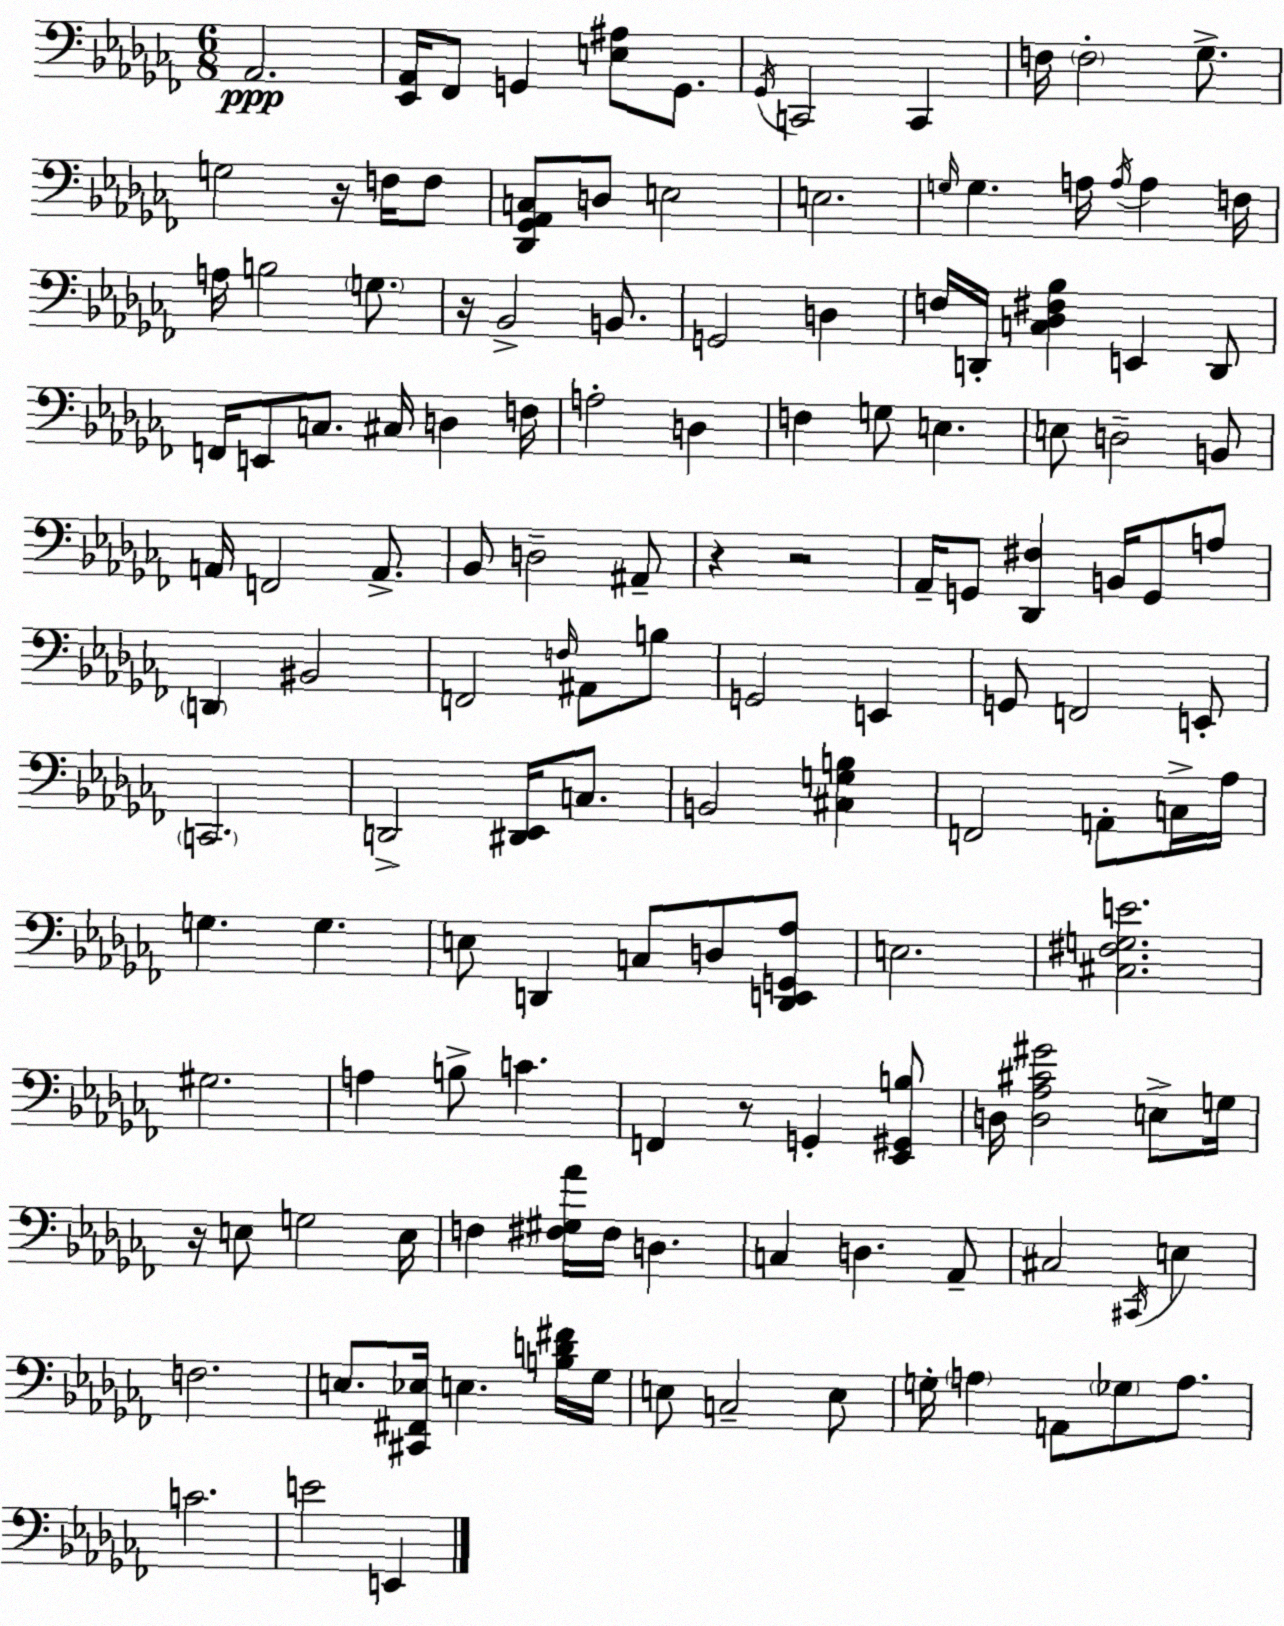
X:1
T:
M:6/8
L:1/8
K:Abm clef=bass
!ppp!A,,6 | [E,,A,,]/2 F,, =G,,2 [=E,^A,] =G,,3/2 | {/G,,/2} =C,,4 =C,,2 | =F,/2 .=F,4 !accent!G,3/2 |
=G,4 z/2 =F,/2 =F, | [D,,G,,A,,=C,] =D, =E,4 | =E,6 | {=G,/2} =G,3 =A,/2 {/=A,/2} =A,2 =F,/2 |
=A,/2 =B,4 =G,3/2 | z/2 !accent!B,,4 =B,,3/2 | =G,,4 =D,2 | =F,/2 .=D,,/2 [=C,_D,^F,B,]2 =E,,2 =D,, |
=F,,/2 =E,, =C,3/2 ^C,/2 =D,2 =F,/2 | .=A,4 =D,2 | =F,2 =G, =E,3 | =E, !tenuto!=D,4 =B,, |
=A,,/2 =F,,4 !accent!=A,,3/2 | B,, !tenuto!=D,4 !tenuto!^A,, | z2 z4 | !tenuto!A,,/2 =G,, [D,,^F,]2 =B,,/2 =G,, =A, |
=D,,2 ^B,,4 | =F,,4 {=F,/2} ^A,, =B, | =G,,4 =E,,2 | =G,, =F,,4 .=E,, |
=C,,6 | !accent!=D,,4 [^D,,E,,]/2 =C,3/2 | =B,,4 [^C,=G,=B,]2 | =F,,4 .=A,, !accent!=C,/2 _A,/2 |
=G,3 =G,3 | =E, =D,,2 =C, =D, [=D,,=E,,=G,,A,] | =E,6 | [^C,^F,=G,=E]6 |
^G,6 | =A,2 !accent!=B, =C3 | =F,,2 z .=G,,2 [E,,^G,,=B,] | =D,/2 [=D,A,^C^G]4 !accent!=E, =G,/2 |
z/2 =E, =G,4 =E,/2 | =F,2 [^F,^G,A]/2 ^F,/2 =D,3 | =C,2 =D,3 !tenuto!A,, | ^C,4 {/^C,,/2} =E,2 |
=F,6 | =E,3/2 [^C,,^F,,_E,]/2 =E,3 [=B,=D^F]/2 G,/2 | =E, !tenuto!=C,4 =E, | .=G,/2 =A,2 =A,, _G, =A,3/2 |
=C6 | =E4 =E,,2 |]